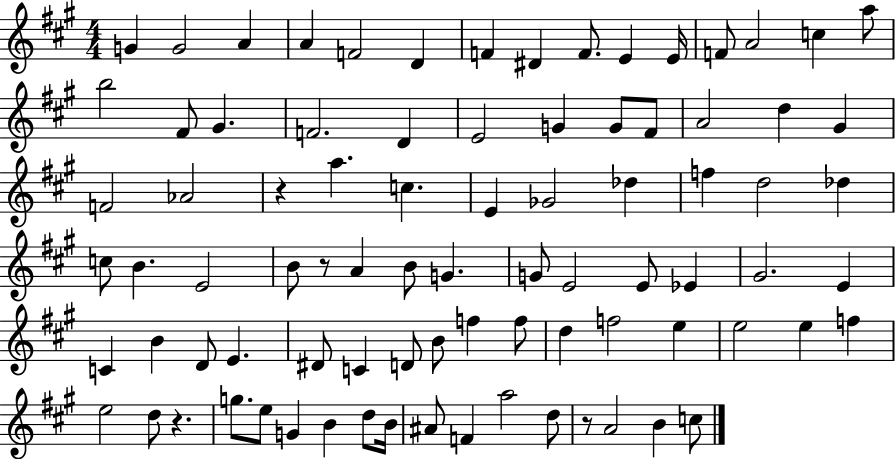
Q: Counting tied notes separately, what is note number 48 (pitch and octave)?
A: Eb4